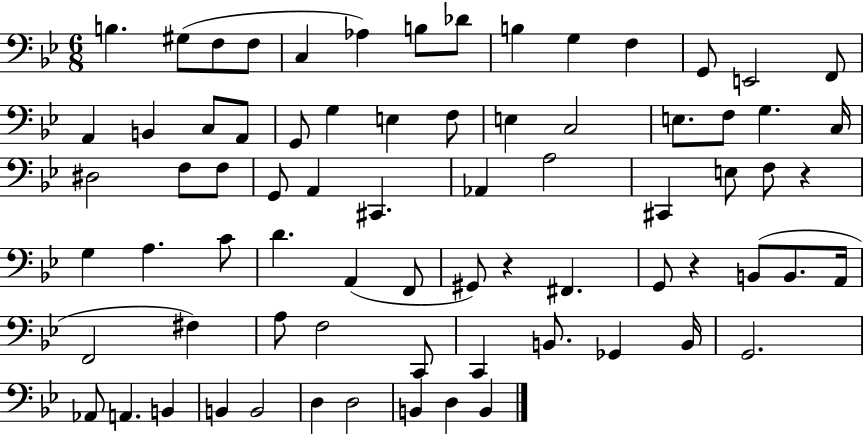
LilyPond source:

{
  \clef bass
  \numericTimeSignature
  \time 6/8
  \key bes \major
  b4. gis8( f8 f8 | c4 aes4) b8 des'8 | b4 g4 f4 | g,8 e,2 f,8 | \break a,4 b,4 c8 a,8 | g,8 g4 e4 f8 | e4 c2 | e8. f8 g4. c16 | \break dis2 f8 f8 | g,8 a,4 cis,4. | aes,4 a2 | cis,4 e8 f8 r4 | \break g4 a4. c'8 | d'4. a,4( f,8 | gis,8) r4 fis,4. | g,8 r4 b,8( b,8. a,16 | \break f,2 fis4) | a8 f2 c,8 | c,4 b,8. ges,4 b,16 | g,2. | \break aes,8 a,4. b,4 | b,4 b,2 | d4 d2 | b,4 d4 b,4 | \break \bar "|."
}